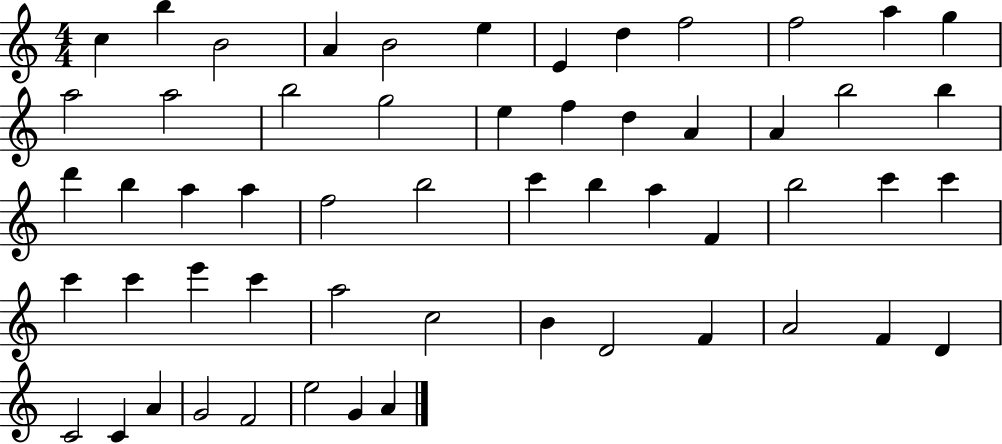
X:1
T:
M:4/4
L:1/8
K:C
c2 b2 B4 | A2 B4 e2 | E2 d2 f4 | f4 a2 g2 |
a4 a4 | b4 g4 | e2 f2 d2 A2 | A2 b4 b2 |
d'2 b2 a2 a2 | f4 b4 | c'2 b2 a2 F2 | b4 c'2 c'2 |
c'2 c'2 e'2 c'2 | a4 c4 | B2 D4 F2 | A4 F2 D2 |
C4 C2 A2 | G4 F4 | e4 G2 A2 |]